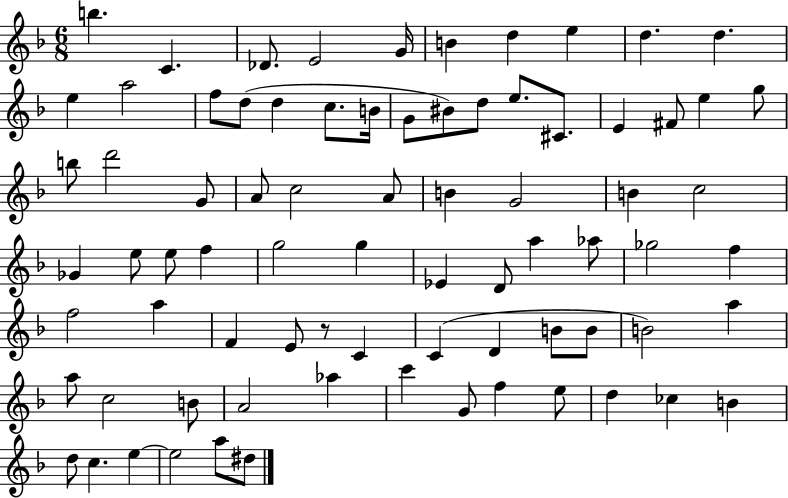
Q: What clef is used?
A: treble